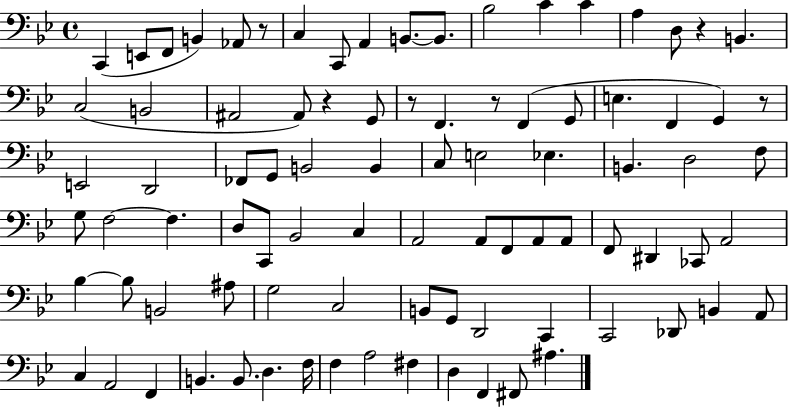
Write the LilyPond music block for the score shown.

{
  \clef bass
  \time 4/4
  \defaultTimeSignature
  \key bes \major
  c,4( e,8 f,8 b,4) aes,8 r8 | c4 c,8 a,4 b,8.~ b,8. | bes2 c'4 c'4 | a4 d8 r4 b,4. | \break c2( b,2 | ais,2 ais,8) r4 g,8 | r8 f,4. r8 f,4( g,8 | e4. f,4 g,4) r8 | \break e,2 d,2 | fes,8 g,8 b,2 b,4 | c8 e2 ees4. | b,4. d2 f8 | \break g8 f2~ f4. | d8 c,8 bes,2 c4 | a,2 a,8 f,8 a,8 a,8 | f,8 dis,4 ces,8 a,2 | \break bes4~ bes8 b,2 ais8 | g2 c2 | b,8 g,8 d,2 c,4 | c,2 des,8 b,4 a,8 | \break c4 a,2 f,4 | b,4. b,8. d4. f16 | f4 a2 fis4 | d4 f,4 fis,8 ais4. | \break \bar "|."
}